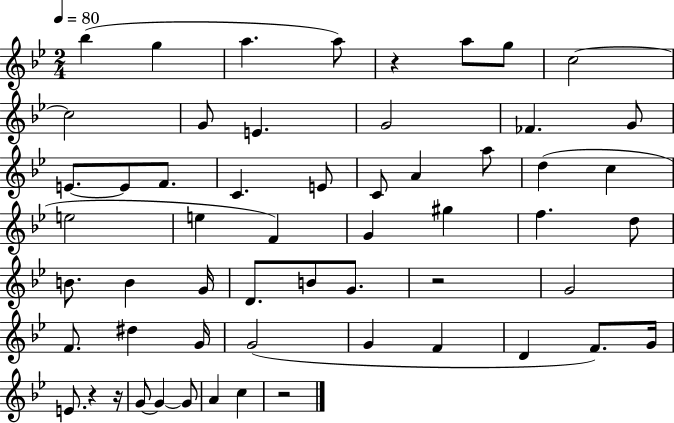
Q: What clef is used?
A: treble